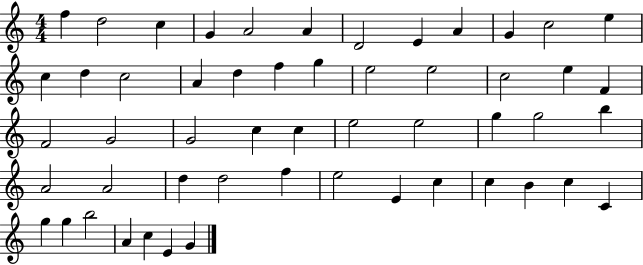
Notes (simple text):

F5/q D5/h C5/q G4/q A4/h A4/q D4/h E4/q A4/q G4/q C5/h E5/q C5/q D5/q C5/h A4/q D5/q F5/q G5/q E5/h E5/h C5/h E5/q F4/q F4/h G4/h G4/h C5/q C5/q E5/h E5/h G5/q G5/h B5/q A4/h A4/h D5/q D5/h F5/q E5/h E4/q C5/q C5/q B4/q C5/q C4/q G5/q G5/q B5/h A4/q C5/q E4/q G4/q